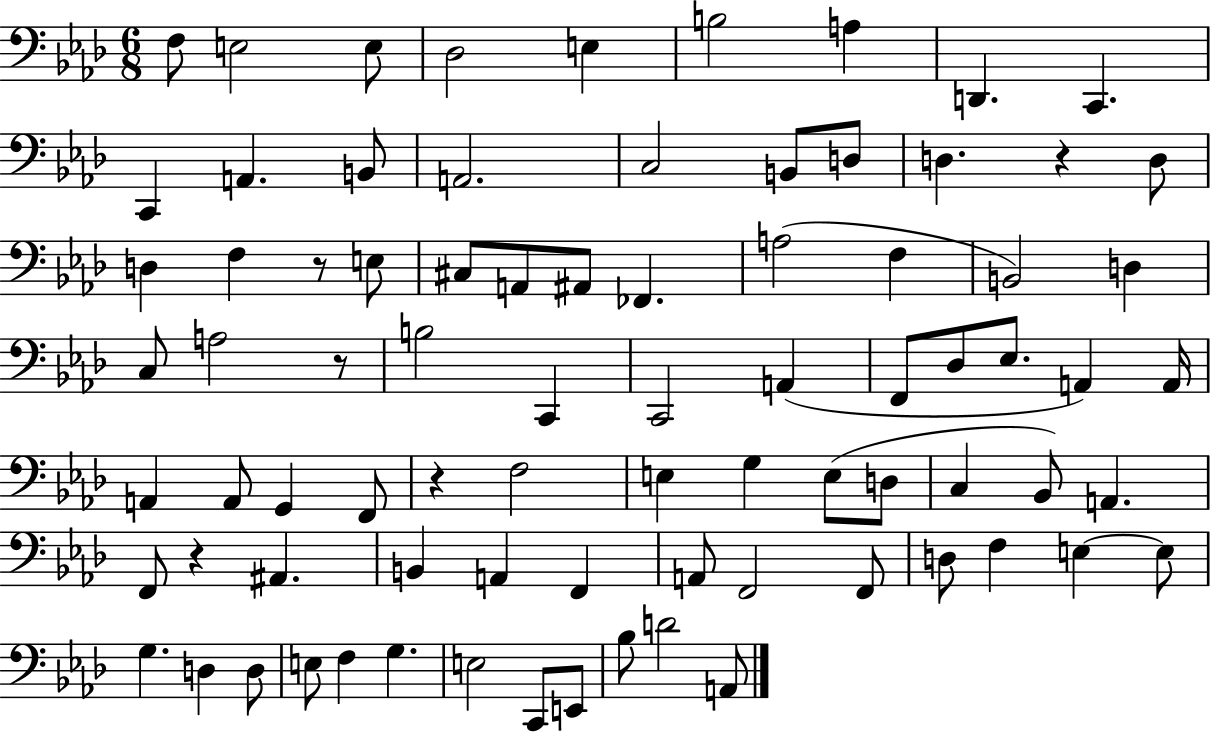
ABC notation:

X:1
T:
M:6/8
L:1/8
K:Ab clef=bass
F, =E,4 =E, | D,4 =E,2 | =B,4 =A,2 | =D,,3 C,,3 |
C,,2 =A,,3 =B,, | =A,,6 | C,4 =B,, =D, | =D,3 z2 =D, |
=D,2 F,2 z =E, | ^C, =A,, ^A,, _F,,3 | (=A,4 F,2 | =B,,4) =D,2 |
C, =A,4 z | =B,4 C,,2 | C,,4 (=A,,2 | F,, D, E,3/2 =A,,2) =A,,/2 |
=A,,2 =A,, G,,2 F,, | z2 F,4 | =E,2 G,2 (=E, =D, | C,2 B,,) =A,,3 |
F,, z2 ^A,,3 | =B,,2 =A,,2 F,,2 | =A,, F,,4 F,, | =D, F,2 =E,2- =E, |
G,3 =D,2 =D, | =E, F,2 G,3 | =E,4 C,, =E,, | B, =D4 =A,, |]